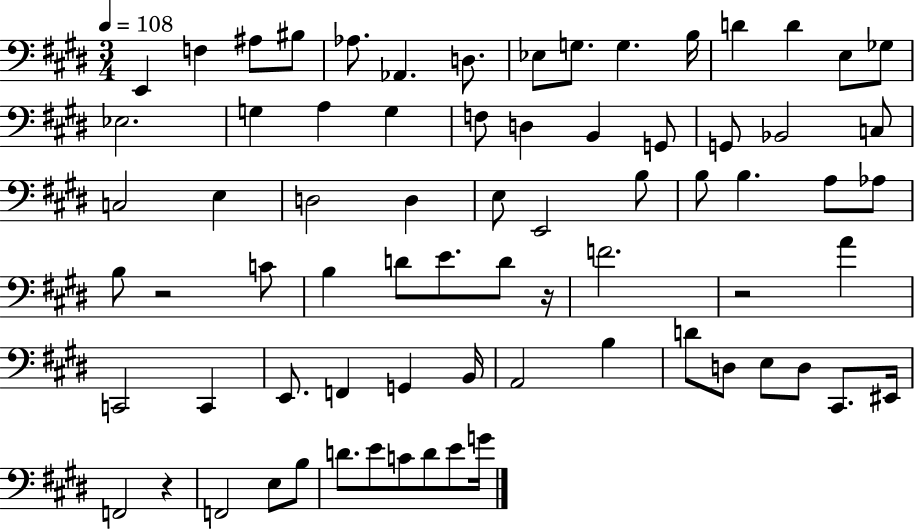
E2/q F3/q A#3/e B#3/e Ab3/e. Ab2/q. D3/e. Eb3/e G3/e. G3/q. B3/s D4/q D4/q E3/e Gb3/e Eb3/h. G3/q A3/q G3/q F3/e D3/q B2/q G2/e G2/e Bb2/h C3/e C3/h E3/q D3/h D3/q E3/e E2/h B3/e B3/e B3/q. A3/e Ab3/e B3/e R/h C4/e B3/q D4/e E4/e. D4/e R/s F4/h. R/h A4/q C2/h C2/q E2/e. F2/q G2/q B2/s A2/h B3/q D4/e D3/e E3/e D3/e C#2/e. E#2/s F2/h R/q F2/h E3/e B3/e D4/e. E4/e C4/e D4/e E4/e G4/s